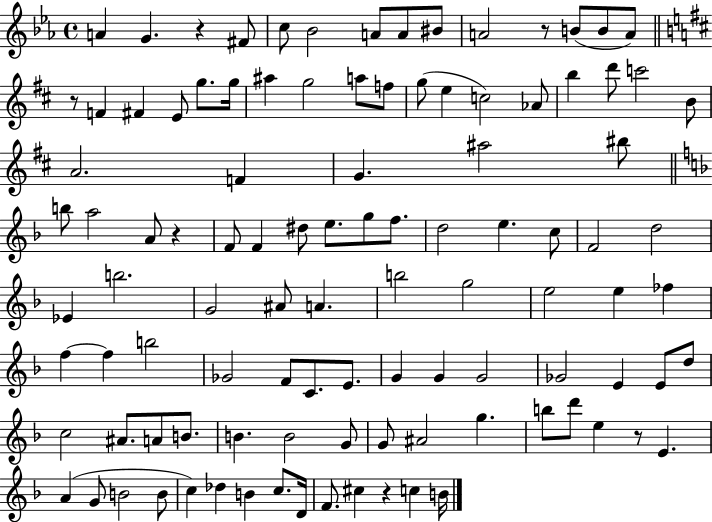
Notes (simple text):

A4/q G4/q. R/q F#4/e C5/e Bb4/h A4/e A4/e B#4/e A4/h R/e B4/e B4/e A4/e R/e F4/q F#4/q E4/e G5/e. G5/s A#5/q G5/h A5/e F5/e G5/e E5/q C5/h Ab4/e B5/q D6/e C6/h B4/e A4/h. F4/q G4/q. A#5/h B#5/e B5/e A5/h A4/e R/q F4/e F4/q D#5/e E5/e. G5/e F5/e. D5/h E5/q. C5/e F4/h D5/h Eb4/q B5/h. G4/h A#4/e A4/q. B5/h G5/h E5/h E5/q Fb5/q F5/q F5/q B5/h Gb4/h F4/e C4/e. E4/e. G4/q G4/q G4/h Gb4/h E4/q E4/e D5/e C5/h A#4/e. A4/e B4/e. B4/q. B4/h G4/e G4/e A#4/h G5/q. B5/e D6/e E5/q R/e E4/q. A4/q G4/e B4/h B4/e C5/q Db5/q B4/q C5/e. D4/s F4/e. C#5/q R/q C5/q B4/s